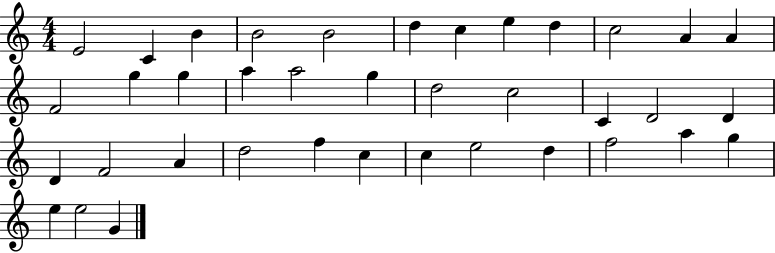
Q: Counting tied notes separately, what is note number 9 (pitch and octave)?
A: D5